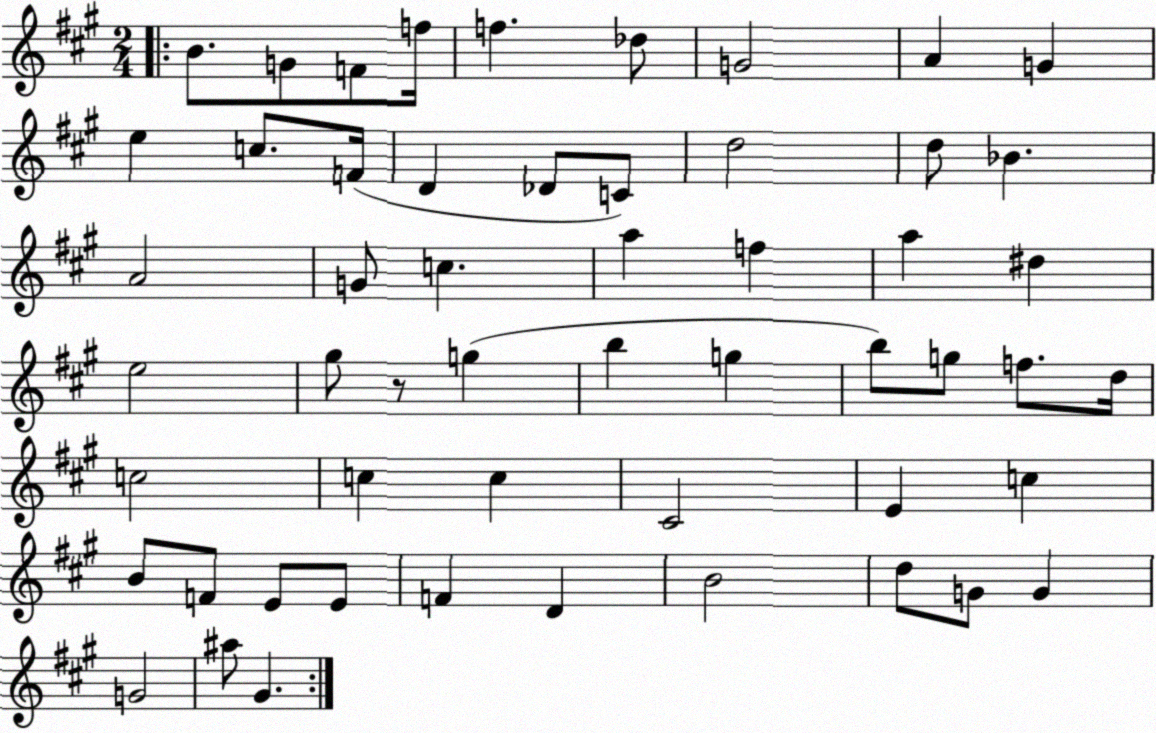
X:1
T:
M:2/4
L:1/8
K:A
|: B3/2 =G =F =f/2 | =f3 _d | =G4 | A2 =G2 |
e2 =c3/2 (=F/2 | D2 _D =C) | d4 | d _B3 |
A4 | =G =c3 | a2 =f2 | a2 ^d2 |
e4 | g z (=g2 | b2 =g2 | b) =g =f3/2 d/2 |
=c4 | =c2 =c2 | C4 | E2 =c2 |
B =F E E | =F2 D2 | B4 | d =G =G2 |
=G4 | ^a G3 :|